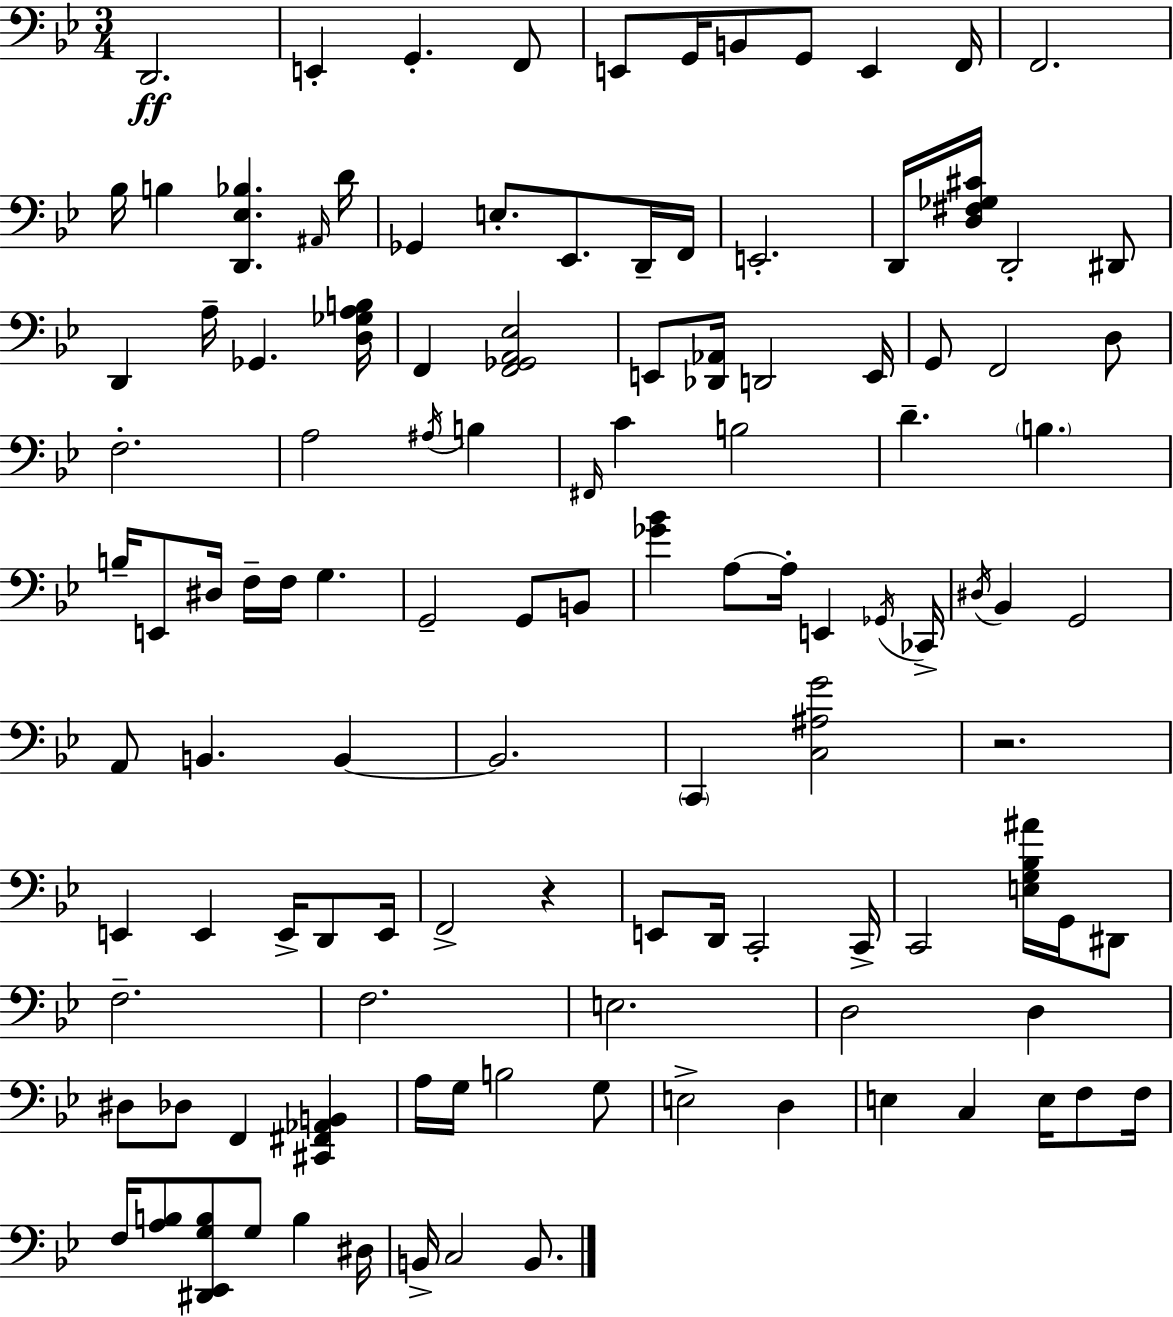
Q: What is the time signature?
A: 3/4